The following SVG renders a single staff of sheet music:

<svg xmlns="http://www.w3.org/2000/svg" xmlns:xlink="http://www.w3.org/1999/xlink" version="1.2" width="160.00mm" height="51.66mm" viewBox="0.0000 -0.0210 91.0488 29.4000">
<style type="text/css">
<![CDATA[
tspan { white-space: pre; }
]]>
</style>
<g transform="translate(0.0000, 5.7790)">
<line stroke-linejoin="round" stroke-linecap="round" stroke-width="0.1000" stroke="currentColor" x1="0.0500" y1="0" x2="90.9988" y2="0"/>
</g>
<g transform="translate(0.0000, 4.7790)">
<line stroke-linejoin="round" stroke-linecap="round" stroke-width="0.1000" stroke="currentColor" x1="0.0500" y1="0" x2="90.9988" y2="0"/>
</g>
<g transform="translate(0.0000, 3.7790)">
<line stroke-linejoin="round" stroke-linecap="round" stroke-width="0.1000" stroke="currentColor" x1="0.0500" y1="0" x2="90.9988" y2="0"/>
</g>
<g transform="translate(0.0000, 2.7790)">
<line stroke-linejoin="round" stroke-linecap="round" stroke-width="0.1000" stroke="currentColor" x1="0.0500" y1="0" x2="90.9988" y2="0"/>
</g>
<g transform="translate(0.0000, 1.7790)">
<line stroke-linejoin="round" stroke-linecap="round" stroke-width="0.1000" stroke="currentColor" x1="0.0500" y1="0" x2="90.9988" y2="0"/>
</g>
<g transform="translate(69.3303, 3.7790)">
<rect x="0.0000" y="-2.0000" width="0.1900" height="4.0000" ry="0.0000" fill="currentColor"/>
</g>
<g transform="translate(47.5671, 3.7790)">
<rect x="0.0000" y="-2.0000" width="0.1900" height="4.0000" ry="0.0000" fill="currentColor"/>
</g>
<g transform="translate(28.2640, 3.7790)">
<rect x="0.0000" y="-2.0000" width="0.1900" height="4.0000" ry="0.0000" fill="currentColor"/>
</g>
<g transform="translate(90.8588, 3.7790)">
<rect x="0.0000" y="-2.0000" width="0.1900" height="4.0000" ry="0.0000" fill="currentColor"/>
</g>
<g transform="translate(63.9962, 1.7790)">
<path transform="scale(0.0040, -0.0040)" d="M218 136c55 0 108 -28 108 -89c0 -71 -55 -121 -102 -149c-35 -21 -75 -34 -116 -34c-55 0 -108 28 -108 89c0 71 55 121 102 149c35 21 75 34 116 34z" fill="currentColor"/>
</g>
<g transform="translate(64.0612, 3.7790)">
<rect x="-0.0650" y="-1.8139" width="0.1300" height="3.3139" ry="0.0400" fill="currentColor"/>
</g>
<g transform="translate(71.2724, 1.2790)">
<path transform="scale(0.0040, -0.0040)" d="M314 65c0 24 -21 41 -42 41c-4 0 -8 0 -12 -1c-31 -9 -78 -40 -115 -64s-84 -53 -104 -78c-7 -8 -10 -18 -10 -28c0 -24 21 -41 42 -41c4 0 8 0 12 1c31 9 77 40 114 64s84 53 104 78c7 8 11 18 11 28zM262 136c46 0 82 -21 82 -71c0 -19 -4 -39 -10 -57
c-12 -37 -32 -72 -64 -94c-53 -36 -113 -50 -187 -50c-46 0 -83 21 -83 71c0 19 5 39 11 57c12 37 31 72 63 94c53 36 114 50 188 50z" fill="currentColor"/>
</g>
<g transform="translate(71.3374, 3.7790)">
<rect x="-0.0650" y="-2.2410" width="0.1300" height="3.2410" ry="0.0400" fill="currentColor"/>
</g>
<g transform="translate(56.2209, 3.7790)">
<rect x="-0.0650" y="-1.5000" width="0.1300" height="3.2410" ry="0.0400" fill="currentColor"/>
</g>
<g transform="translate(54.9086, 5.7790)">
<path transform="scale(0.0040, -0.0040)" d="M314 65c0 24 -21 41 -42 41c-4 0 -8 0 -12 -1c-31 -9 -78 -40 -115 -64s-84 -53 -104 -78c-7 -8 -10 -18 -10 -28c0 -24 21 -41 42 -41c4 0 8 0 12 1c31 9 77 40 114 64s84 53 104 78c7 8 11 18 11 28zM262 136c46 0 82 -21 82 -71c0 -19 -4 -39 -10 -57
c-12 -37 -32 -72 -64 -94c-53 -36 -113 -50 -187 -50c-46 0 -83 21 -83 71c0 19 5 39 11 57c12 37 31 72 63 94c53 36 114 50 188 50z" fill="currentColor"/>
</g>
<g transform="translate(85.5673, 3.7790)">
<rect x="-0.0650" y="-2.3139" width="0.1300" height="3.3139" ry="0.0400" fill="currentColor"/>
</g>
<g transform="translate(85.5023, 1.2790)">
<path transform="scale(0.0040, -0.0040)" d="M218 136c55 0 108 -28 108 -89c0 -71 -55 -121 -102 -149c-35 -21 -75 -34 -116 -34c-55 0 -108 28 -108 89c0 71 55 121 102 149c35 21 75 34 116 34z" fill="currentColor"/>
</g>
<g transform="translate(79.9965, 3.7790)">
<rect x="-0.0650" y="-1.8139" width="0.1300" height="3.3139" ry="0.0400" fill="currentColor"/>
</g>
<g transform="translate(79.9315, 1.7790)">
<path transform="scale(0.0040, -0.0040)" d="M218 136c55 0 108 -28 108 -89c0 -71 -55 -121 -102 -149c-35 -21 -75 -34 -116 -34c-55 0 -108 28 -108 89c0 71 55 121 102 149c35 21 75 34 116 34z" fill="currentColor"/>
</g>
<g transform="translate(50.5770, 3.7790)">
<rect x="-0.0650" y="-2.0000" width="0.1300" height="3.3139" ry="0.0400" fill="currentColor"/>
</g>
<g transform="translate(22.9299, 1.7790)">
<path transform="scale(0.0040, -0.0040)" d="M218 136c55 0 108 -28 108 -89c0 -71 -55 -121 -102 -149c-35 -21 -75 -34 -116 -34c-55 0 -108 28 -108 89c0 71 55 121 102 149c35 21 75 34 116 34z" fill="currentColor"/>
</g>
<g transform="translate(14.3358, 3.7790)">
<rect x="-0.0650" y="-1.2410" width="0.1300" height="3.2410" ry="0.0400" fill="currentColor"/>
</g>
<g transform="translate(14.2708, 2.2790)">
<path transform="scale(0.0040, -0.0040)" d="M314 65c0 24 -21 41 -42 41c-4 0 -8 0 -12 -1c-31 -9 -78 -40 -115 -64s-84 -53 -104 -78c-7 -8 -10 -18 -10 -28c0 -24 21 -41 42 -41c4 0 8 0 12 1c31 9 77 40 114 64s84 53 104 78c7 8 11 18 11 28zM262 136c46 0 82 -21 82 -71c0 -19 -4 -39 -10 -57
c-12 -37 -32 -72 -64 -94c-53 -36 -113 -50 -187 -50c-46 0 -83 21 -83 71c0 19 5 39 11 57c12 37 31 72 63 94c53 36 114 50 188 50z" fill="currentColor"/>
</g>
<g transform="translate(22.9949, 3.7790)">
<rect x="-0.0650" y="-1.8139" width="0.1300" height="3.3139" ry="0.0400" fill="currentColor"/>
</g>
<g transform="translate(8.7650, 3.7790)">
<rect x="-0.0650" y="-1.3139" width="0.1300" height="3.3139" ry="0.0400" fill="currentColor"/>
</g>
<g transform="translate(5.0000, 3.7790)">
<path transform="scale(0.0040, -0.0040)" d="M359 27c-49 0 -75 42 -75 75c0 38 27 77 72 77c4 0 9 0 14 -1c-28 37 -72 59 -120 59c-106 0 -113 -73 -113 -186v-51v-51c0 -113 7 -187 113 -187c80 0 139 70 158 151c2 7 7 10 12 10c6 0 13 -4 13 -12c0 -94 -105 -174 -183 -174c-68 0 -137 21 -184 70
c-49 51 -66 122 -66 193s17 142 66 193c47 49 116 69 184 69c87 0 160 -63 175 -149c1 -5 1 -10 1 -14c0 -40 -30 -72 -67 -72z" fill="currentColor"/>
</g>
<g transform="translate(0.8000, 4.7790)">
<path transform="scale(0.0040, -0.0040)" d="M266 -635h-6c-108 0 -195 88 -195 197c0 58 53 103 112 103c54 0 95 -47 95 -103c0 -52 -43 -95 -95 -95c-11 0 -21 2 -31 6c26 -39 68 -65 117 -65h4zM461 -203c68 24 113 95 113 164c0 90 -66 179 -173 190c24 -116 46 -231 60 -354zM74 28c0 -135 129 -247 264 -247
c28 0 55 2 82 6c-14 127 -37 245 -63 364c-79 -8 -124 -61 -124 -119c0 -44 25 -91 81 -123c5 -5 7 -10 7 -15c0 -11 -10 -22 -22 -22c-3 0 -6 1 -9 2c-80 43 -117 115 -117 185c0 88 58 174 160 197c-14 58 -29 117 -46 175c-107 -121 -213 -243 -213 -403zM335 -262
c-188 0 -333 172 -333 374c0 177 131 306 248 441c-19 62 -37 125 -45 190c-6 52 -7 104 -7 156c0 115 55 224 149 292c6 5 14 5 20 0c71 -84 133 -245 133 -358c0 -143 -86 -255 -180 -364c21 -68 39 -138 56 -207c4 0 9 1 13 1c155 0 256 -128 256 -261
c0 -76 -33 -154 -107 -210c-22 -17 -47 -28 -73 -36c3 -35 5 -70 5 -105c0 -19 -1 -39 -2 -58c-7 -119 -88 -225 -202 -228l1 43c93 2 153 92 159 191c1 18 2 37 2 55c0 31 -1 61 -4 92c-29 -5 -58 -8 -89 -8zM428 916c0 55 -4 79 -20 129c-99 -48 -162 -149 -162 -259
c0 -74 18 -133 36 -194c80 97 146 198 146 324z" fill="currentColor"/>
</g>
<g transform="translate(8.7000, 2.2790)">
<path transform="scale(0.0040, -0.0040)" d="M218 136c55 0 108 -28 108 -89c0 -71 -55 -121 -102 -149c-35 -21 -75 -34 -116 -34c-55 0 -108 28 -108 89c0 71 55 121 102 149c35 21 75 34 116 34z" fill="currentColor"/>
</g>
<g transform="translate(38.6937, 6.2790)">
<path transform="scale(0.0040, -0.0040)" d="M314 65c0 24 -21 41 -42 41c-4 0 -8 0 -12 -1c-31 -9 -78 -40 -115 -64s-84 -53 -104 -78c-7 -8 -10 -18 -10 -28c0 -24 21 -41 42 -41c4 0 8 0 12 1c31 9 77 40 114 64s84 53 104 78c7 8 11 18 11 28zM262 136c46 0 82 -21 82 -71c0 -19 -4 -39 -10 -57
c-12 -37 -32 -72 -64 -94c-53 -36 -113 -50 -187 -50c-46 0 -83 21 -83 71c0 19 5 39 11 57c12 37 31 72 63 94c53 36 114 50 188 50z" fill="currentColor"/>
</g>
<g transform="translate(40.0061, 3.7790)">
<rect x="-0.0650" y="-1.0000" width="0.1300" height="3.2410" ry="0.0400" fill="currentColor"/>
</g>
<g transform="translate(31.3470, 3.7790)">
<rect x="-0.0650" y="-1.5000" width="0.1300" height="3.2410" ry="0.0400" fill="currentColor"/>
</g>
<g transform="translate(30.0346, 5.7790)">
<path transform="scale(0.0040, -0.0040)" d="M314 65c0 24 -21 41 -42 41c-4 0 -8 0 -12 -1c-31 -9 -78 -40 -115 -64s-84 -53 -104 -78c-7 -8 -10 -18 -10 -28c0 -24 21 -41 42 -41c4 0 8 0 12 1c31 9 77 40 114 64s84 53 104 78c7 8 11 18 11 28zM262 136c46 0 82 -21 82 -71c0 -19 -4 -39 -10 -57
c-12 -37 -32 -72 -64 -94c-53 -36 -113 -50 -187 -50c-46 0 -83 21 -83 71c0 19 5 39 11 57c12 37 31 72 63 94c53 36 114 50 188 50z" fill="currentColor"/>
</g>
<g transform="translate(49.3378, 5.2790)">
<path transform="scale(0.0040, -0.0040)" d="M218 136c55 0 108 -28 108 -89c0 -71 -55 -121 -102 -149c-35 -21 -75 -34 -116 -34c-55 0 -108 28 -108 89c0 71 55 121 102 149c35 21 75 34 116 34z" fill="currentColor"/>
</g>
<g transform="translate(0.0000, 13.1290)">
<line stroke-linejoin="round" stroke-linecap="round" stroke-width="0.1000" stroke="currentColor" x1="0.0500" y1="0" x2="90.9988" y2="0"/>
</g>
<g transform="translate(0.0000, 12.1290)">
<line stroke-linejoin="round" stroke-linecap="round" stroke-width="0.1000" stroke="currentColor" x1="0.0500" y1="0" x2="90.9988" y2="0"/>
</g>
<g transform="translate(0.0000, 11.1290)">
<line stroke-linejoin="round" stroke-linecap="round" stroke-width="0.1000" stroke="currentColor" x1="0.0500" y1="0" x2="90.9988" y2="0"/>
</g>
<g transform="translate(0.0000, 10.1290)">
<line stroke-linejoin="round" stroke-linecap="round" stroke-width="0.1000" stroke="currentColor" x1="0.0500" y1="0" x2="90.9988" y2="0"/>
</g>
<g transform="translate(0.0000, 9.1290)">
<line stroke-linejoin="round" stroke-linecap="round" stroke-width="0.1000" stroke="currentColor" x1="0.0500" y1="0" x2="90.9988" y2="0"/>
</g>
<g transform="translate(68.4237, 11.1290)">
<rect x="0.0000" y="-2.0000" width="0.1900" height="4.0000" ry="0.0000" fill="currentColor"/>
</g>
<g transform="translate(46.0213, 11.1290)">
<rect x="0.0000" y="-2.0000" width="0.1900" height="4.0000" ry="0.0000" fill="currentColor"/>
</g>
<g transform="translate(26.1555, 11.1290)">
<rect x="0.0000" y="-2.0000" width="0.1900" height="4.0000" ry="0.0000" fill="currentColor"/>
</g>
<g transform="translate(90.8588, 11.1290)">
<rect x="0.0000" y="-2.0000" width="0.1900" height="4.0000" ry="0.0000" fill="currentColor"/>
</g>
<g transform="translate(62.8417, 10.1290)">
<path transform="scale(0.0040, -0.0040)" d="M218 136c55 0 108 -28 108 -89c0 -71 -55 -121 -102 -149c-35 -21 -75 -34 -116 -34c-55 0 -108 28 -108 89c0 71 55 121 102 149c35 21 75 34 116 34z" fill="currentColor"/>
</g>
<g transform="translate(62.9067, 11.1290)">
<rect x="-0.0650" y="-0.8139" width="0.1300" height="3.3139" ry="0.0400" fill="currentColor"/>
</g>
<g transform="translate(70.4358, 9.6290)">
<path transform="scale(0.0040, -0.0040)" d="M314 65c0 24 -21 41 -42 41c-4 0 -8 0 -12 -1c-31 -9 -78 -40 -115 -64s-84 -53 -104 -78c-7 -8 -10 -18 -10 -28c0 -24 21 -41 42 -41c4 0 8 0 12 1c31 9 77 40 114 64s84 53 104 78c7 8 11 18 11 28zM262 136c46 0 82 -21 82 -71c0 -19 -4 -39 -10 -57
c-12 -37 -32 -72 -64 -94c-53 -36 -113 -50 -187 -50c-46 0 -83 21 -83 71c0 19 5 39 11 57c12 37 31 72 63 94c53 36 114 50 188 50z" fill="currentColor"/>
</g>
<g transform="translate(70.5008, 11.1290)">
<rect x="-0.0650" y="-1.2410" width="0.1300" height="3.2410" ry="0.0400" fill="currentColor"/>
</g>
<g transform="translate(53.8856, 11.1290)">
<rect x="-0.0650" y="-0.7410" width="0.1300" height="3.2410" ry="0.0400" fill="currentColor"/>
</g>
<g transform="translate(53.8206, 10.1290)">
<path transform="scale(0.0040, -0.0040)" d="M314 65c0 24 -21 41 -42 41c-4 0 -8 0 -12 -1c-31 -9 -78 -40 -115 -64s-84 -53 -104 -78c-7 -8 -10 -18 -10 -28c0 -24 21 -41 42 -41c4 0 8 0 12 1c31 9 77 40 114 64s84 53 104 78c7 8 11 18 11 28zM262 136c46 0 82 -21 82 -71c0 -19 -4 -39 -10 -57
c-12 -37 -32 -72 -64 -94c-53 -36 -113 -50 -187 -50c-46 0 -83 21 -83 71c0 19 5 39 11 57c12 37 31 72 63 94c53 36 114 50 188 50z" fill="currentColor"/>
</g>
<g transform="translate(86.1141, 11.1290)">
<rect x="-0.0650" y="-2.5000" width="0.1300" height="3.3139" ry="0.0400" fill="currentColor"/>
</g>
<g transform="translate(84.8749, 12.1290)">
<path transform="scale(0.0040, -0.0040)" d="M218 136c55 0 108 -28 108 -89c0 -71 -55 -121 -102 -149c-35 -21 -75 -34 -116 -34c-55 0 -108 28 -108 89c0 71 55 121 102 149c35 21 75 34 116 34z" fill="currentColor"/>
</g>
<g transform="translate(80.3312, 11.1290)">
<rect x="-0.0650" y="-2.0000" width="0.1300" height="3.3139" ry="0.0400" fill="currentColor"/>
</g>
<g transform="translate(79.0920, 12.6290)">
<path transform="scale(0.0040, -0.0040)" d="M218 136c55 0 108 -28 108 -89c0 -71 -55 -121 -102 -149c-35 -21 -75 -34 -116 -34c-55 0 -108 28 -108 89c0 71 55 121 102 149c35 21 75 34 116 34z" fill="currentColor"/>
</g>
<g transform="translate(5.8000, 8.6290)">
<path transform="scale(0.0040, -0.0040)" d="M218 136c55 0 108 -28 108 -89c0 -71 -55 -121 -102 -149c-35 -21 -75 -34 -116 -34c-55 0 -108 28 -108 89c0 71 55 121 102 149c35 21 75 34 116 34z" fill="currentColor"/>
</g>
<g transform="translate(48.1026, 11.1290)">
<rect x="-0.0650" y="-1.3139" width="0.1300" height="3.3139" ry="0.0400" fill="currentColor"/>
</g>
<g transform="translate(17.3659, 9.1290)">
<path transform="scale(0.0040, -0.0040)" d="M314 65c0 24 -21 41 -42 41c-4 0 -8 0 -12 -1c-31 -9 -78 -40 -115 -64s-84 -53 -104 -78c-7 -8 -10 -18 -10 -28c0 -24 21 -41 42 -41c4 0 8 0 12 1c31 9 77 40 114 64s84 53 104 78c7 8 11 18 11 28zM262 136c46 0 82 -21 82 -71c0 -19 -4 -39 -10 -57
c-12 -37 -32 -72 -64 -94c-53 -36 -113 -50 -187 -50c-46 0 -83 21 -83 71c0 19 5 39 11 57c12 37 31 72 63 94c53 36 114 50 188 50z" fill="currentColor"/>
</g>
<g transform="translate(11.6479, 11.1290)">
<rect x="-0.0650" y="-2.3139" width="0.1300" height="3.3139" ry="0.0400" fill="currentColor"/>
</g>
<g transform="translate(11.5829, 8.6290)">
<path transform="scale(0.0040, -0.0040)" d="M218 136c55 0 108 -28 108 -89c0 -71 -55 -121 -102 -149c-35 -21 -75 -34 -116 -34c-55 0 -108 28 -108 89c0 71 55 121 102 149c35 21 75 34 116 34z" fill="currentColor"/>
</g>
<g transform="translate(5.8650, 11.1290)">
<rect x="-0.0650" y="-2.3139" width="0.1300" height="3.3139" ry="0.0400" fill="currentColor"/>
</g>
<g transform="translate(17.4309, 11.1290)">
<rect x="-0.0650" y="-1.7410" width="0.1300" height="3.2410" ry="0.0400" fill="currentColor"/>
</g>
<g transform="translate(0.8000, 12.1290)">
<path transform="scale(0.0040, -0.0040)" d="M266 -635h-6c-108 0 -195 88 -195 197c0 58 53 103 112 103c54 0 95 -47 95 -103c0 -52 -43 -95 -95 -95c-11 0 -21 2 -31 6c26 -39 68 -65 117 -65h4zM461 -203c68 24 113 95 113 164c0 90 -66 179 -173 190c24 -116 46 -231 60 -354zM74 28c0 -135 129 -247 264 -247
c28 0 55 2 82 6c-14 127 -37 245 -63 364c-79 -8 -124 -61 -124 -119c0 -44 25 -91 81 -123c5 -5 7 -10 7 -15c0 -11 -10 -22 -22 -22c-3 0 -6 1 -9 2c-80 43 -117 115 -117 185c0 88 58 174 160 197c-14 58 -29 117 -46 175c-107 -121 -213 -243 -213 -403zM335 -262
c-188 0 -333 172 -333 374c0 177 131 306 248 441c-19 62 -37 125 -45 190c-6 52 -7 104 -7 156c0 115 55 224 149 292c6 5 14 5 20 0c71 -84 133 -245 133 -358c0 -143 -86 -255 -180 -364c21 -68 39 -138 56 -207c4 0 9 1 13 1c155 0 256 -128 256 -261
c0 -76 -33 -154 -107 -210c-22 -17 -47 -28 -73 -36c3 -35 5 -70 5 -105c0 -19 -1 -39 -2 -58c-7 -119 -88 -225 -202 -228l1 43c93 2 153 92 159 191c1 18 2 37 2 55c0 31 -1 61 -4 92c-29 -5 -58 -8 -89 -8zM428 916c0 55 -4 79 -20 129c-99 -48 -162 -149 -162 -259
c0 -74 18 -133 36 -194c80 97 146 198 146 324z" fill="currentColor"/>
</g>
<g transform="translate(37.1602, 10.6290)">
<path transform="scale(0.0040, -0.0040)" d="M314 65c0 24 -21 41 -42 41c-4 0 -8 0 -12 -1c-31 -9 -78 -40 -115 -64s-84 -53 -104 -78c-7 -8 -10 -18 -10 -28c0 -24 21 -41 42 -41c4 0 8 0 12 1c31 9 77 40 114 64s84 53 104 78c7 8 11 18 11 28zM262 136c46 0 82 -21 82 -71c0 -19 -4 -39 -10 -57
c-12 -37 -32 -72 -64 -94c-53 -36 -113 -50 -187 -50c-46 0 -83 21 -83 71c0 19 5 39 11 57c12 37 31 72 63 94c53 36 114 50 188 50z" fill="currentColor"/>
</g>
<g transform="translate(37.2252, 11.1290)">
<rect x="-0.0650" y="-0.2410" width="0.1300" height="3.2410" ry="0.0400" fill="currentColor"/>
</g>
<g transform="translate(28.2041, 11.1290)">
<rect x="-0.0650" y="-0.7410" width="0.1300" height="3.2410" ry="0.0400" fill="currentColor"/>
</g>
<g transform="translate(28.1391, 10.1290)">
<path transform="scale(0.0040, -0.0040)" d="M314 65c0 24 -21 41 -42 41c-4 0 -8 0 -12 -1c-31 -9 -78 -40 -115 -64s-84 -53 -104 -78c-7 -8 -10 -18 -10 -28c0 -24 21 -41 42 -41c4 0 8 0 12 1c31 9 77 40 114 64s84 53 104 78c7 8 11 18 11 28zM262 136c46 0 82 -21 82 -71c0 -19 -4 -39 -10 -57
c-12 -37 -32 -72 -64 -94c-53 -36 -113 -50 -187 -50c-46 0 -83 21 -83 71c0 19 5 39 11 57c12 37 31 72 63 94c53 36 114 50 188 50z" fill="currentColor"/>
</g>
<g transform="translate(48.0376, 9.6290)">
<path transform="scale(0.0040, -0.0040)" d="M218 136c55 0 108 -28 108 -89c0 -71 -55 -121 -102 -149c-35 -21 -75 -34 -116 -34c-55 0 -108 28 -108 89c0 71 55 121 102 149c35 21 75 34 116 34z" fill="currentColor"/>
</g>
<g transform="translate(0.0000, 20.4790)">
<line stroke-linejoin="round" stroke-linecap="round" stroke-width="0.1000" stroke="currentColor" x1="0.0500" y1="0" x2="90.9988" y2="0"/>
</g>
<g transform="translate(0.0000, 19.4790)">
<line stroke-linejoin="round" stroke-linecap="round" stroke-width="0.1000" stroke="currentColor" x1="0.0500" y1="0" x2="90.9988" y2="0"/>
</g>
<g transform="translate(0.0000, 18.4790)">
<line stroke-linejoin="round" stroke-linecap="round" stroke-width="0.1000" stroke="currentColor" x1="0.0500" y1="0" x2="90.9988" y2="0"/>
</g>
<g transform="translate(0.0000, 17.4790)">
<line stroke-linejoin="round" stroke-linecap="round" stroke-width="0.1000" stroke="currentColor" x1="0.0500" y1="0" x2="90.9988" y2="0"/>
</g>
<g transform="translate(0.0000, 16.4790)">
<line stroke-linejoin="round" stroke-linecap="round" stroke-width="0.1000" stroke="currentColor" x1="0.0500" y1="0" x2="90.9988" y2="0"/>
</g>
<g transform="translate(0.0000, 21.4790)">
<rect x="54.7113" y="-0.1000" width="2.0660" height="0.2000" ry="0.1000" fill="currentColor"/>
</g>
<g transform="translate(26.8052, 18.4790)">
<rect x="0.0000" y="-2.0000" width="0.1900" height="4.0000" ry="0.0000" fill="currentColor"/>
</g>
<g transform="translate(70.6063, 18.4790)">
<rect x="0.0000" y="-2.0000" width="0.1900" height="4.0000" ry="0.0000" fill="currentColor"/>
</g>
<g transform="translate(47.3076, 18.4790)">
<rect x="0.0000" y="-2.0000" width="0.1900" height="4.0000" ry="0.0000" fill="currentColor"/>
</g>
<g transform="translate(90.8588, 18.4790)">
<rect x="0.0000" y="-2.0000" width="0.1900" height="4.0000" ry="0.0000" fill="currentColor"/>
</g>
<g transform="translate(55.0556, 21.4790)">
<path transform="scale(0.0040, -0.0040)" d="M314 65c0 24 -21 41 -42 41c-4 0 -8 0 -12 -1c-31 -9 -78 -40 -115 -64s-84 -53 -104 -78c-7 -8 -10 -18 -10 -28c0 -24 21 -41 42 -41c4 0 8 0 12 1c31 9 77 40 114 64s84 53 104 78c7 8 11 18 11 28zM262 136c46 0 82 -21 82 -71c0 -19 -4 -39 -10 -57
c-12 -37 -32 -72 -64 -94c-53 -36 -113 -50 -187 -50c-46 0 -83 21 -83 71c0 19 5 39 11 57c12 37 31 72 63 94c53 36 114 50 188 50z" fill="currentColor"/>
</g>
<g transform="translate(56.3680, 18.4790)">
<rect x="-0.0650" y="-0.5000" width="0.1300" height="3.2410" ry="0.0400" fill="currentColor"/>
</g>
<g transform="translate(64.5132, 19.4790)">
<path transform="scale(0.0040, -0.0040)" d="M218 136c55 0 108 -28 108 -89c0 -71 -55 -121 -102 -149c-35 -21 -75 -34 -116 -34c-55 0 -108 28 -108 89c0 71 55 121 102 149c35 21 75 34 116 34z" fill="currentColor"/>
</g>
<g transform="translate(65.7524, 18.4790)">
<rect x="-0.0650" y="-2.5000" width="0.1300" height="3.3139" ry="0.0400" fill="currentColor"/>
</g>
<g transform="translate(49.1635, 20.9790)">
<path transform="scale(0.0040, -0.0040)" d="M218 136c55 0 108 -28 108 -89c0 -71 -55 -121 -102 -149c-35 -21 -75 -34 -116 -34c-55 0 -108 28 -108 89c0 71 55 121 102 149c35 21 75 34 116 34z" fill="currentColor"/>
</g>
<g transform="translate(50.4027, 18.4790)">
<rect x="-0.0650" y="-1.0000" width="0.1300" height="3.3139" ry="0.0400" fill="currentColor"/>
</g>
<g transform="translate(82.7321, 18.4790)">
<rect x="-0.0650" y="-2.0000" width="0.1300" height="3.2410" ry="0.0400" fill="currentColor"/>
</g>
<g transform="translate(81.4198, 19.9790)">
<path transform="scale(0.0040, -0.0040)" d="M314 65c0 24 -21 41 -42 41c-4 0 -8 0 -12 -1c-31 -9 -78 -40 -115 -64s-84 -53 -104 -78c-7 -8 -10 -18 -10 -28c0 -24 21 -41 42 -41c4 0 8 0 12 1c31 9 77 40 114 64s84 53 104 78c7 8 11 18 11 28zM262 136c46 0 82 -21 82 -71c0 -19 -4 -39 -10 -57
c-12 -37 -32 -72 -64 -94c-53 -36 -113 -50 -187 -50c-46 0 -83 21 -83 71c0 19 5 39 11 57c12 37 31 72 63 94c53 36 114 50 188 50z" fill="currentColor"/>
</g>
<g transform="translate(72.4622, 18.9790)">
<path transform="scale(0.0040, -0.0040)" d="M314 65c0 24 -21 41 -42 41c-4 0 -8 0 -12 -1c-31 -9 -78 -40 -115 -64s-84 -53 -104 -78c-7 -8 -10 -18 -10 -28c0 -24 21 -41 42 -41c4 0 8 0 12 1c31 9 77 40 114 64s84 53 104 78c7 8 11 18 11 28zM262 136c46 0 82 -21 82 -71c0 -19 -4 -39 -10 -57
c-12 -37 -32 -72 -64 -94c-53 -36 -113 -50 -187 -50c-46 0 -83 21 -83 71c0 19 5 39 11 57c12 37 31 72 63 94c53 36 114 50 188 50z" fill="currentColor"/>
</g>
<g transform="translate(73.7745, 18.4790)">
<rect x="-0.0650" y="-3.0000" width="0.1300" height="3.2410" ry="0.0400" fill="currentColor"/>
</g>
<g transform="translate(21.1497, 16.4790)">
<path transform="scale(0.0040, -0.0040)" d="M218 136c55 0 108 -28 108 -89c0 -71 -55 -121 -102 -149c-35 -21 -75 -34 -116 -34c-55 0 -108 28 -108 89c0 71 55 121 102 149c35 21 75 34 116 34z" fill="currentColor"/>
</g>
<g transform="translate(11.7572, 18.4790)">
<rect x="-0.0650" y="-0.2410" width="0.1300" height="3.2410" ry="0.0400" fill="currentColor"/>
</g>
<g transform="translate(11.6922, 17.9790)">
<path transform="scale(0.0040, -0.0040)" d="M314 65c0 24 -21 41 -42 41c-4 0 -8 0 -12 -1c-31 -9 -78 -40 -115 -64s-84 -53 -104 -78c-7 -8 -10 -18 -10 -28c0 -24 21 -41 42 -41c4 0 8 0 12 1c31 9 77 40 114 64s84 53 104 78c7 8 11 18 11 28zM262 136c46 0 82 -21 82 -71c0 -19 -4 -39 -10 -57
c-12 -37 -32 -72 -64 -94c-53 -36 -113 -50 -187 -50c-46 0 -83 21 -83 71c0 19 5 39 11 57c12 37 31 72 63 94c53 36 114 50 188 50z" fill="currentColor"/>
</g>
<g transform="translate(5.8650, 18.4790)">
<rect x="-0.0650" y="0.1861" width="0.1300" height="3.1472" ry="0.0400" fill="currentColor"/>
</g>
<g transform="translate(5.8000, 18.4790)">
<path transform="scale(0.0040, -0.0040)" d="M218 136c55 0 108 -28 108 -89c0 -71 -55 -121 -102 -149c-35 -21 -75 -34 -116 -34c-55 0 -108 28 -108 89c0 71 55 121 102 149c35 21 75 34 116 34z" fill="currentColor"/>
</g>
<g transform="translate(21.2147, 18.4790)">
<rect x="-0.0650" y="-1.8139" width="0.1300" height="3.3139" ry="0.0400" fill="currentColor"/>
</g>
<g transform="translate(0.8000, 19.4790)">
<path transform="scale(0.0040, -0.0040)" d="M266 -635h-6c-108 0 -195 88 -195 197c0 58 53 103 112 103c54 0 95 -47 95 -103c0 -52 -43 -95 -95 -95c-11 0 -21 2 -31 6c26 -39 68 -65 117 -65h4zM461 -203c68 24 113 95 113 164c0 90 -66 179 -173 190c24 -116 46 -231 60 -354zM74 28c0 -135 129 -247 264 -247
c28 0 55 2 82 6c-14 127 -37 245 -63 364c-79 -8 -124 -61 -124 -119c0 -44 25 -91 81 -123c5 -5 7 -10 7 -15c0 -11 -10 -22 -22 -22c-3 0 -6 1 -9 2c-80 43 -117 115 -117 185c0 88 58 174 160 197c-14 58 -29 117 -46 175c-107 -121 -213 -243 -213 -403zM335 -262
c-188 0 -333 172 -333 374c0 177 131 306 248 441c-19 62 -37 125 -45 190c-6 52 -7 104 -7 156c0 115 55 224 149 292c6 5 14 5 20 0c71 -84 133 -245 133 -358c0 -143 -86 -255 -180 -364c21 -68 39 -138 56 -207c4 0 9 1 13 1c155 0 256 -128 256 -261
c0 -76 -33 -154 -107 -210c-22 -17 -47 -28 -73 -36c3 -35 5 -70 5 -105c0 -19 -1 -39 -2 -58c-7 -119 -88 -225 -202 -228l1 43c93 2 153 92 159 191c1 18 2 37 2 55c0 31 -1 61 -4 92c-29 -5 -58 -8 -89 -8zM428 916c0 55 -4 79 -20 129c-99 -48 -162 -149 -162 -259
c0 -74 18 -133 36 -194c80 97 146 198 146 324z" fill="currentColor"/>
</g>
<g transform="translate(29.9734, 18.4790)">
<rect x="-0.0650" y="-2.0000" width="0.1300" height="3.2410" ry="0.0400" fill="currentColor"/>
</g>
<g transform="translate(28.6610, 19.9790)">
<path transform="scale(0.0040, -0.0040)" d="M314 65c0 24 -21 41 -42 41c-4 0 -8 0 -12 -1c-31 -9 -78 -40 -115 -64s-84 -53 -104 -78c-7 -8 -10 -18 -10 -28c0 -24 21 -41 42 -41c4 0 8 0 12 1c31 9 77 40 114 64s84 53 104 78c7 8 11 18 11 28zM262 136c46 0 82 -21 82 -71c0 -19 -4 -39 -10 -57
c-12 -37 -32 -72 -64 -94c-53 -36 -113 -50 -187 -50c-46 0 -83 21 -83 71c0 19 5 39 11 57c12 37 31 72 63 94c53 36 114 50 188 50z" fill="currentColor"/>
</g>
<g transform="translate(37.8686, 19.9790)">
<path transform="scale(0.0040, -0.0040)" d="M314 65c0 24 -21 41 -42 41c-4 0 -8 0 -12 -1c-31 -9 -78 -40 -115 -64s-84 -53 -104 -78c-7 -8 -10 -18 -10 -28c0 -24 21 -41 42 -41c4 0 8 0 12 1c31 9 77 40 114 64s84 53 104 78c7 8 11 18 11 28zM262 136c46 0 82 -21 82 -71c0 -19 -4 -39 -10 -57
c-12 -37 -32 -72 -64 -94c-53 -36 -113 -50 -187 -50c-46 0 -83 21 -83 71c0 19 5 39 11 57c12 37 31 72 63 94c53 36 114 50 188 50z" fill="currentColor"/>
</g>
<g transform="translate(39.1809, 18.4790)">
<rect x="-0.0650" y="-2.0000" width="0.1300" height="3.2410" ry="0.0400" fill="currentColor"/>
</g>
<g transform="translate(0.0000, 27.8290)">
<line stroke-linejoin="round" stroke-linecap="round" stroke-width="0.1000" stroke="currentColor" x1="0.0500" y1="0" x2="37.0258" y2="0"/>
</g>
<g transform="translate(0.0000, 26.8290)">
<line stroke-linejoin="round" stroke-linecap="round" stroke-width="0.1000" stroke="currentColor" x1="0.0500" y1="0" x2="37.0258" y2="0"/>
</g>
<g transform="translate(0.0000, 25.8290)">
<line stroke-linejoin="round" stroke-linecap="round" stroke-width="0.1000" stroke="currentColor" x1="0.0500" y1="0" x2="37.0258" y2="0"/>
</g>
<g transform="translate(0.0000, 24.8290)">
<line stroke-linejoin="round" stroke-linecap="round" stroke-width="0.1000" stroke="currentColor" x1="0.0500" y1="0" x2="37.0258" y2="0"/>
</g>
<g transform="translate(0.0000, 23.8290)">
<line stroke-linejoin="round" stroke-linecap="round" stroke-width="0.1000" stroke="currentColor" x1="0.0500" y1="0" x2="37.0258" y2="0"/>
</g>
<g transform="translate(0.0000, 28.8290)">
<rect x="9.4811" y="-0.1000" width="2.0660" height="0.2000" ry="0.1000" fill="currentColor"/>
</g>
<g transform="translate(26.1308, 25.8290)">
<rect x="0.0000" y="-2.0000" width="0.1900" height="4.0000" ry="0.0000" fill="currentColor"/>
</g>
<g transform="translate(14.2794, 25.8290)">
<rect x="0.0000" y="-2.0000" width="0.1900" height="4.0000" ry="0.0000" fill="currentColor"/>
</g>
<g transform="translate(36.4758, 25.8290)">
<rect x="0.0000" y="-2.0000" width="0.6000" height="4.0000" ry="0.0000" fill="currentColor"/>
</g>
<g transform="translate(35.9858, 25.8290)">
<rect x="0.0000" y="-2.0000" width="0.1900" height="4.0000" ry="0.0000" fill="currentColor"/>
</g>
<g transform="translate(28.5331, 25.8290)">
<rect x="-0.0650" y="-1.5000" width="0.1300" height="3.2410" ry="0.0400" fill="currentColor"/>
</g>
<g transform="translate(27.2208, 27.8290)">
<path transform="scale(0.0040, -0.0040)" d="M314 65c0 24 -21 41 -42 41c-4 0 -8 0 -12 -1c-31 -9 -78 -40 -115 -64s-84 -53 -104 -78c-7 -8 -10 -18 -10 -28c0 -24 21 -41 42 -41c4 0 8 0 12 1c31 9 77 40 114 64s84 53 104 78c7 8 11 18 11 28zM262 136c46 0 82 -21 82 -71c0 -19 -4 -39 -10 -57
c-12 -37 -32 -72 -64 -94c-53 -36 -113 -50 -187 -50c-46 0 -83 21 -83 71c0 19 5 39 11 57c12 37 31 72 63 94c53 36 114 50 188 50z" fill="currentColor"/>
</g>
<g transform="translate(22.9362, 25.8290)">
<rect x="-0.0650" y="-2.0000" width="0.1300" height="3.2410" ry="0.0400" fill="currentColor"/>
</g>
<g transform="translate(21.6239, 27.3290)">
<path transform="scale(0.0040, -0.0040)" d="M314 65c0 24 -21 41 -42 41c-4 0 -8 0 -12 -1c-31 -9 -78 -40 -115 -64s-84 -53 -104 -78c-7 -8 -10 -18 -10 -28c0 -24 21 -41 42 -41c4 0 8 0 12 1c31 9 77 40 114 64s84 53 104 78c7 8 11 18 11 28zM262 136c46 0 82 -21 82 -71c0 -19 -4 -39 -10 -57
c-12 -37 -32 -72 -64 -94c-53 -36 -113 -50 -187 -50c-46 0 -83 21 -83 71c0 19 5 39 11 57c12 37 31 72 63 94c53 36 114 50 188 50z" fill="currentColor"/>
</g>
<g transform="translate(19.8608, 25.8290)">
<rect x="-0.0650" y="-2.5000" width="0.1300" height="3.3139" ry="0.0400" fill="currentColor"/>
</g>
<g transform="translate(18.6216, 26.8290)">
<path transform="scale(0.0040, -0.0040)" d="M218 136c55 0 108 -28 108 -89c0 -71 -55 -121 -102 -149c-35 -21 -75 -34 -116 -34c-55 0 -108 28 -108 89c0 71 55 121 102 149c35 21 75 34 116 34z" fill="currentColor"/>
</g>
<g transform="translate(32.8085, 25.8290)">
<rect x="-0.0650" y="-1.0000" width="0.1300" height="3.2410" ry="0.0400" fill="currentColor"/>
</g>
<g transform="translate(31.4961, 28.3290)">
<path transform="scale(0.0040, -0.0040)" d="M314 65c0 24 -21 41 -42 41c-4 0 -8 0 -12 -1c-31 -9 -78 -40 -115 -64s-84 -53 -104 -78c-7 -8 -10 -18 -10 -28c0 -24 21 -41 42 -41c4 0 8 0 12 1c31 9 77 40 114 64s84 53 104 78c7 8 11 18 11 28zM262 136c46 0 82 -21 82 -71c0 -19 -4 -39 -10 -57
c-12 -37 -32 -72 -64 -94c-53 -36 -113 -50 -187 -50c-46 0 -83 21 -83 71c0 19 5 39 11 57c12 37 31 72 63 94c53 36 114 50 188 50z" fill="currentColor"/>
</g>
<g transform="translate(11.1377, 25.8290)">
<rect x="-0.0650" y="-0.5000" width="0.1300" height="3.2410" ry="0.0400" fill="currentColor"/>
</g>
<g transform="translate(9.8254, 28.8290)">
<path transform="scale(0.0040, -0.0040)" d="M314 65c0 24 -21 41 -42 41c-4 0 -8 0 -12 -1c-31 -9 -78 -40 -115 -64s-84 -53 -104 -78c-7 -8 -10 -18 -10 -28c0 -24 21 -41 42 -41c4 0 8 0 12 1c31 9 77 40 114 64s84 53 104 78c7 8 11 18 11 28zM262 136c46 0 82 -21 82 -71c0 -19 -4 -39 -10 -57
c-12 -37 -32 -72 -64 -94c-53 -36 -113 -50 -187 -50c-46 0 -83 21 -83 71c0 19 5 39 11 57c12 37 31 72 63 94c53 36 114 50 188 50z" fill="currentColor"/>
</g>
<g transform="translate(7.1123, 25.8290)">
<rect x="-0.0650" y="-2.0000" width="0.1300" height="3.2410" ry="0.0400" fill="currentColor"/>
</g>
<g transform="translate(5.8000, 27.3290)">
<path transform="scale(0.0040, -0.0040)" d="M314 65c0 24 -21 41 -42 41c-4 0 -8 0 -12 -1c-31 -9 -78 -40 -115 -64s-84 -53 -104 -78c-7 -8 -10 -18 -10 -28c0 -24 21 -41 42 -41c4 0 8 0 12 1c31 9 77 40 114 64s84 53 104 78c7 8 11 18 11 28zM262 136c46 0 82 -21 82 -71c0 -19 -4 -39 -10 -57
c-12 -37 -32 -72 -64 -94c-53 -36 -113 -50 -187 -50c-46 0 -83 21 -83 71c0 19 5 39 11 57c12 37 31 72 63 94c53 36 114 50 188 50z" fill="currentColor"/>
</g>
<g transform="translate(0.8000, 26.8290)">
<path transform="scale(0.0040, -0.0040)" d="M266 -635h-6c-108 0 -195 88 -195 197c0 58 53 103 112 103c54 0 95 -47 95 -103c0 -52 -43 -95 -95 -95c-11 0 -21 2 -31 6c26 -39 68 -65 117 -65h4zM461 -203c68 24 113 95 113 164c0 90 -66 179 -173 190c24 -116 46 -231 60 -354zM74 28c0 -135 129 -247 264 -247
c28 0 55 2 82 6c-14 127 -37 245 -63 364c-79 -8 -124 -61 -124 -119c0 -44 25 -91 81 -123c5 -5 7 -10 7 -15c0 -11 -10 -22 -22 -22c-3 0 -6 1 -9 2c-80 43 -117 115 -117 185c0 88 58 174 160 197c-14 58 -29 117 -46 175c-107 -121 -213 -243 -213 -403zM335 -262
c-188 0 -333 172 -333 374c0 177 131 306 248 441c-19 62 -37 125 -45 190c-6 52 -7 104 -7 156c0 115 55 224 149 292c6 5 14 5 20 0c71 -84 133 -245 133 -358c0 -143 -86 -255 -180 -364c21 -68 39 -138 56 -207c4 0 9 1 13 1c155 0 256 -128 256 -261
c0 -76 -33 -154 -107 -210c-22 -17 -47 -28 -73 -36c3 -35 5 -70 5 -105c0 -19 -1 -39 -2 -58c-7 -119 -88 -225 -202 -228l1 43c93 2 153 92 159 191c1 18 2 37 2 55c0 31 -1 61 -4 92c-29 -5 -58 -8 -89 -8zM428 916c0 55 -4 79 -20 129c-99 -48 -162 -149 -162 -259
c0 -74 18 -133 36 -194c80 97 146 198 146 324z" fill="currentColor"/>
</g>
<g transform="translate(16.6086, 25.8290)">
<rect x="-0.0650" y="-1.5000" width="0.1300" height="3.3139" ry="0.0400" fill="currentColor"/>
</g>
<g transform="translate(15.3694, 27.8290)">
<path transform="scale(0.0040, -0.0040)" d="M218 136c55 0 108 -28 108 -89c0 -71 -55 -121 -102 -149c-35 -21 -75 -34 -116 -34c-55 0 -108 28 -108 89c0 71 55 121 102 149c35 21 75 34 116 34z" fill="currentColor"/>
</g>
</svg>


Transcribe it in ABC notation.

X:1
T:
M:C
L:1/8
K:C
e2 e4 f2 | E4 D4 | F2 E4 f2 | g4 f2 g2 |
g2 g2 f4 | d4 c4 | e2 d4 d2 | e4 F2 G2 |
B2 c4 f2 | F4 F4 | D2 C4 G2 | A4 F4 |
F4 C4 | E2 G2 F4 | E4 D4 |]